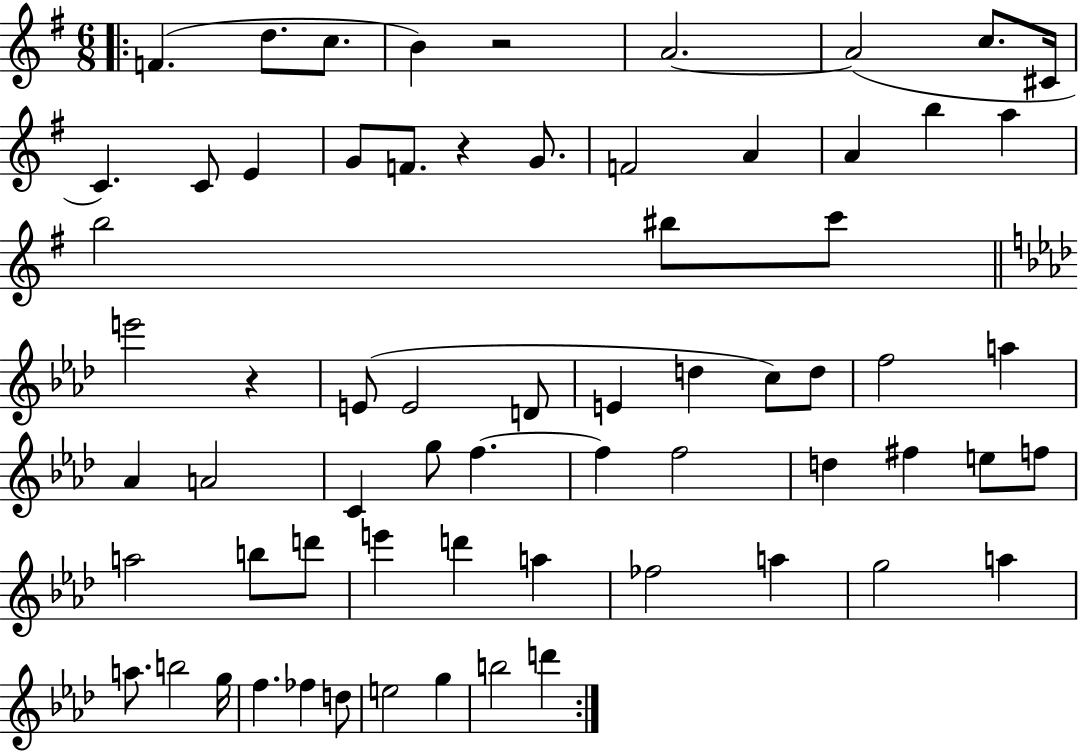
F4/q. D5/e. C5/e. B4/q R/h A4/h. A4/h C5/e. C#4/s C4/q. C4/e E4/q G4/e F4/e. R/q G4/e. F4/h A4/q A4/q B5/q A5/q B5/h B#5/e C6/e E6/h R/q E4/e E4/h D4/e E4/q D5/q C5/e D5/e F5/h A5/q Ab4/q A4/h C4/q G5/e F5/q. F5/q F5/h D5/q F#5/q E5/e F5/e A5/h B5/e D6/e E6/q D6/q A5/q Fb5/h A5/q G5/h A5/q A5/e. B5/h G5/s F5/q. Fb5/q D5/e E5/h G5/q B5/h D6/q